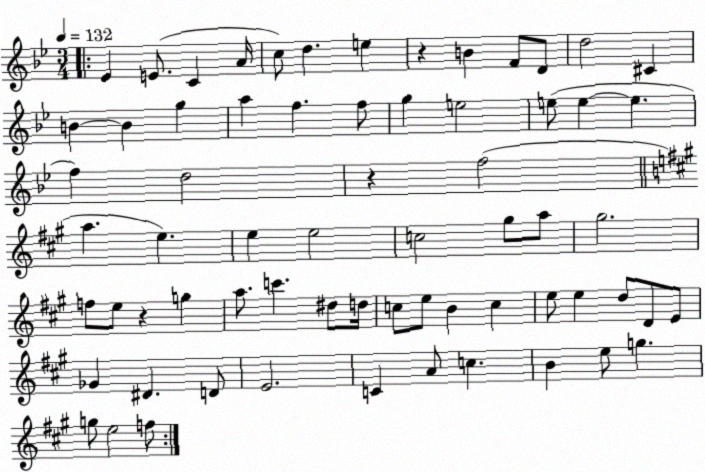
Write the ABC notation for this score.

X:1
T:
M:3/4
L:1/8
Q:1/4=132
K:Bb
|: E2 (=E3/2 C2 A/2 | c) d3 =e2 | z2 =B2 F D | d4 ^C2 |
=B2- =B2 g2 | a2 f3 f | g2 =e4 | (=e =e2- =e3 |
f2) d4 | z2 (f4 ||
K:A
a3 e3) | e2 e4 | =c4 g a | g6 |
=f e z2 =g2 | a3/2 =c'3 ^d =d/2 | =c e B2 =c2 | e e2 d D E |
_G2 ^D3 =D | E6 | =C2 A =c3 | B2 e =g3 |
=g e4 =f :|